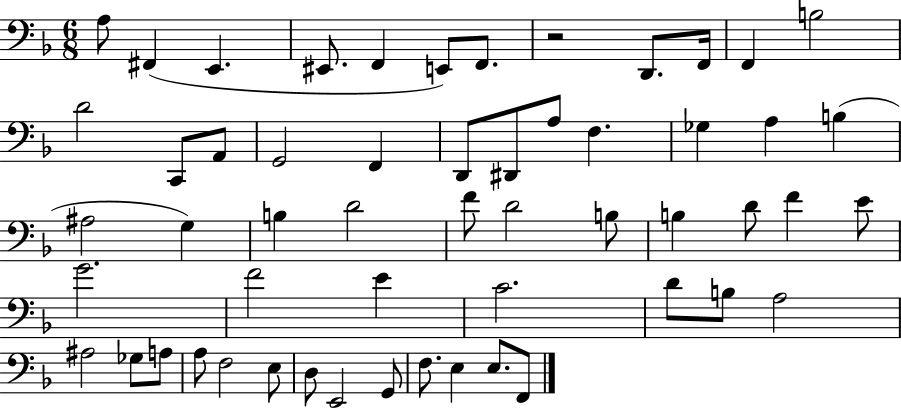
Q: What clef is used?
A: bass